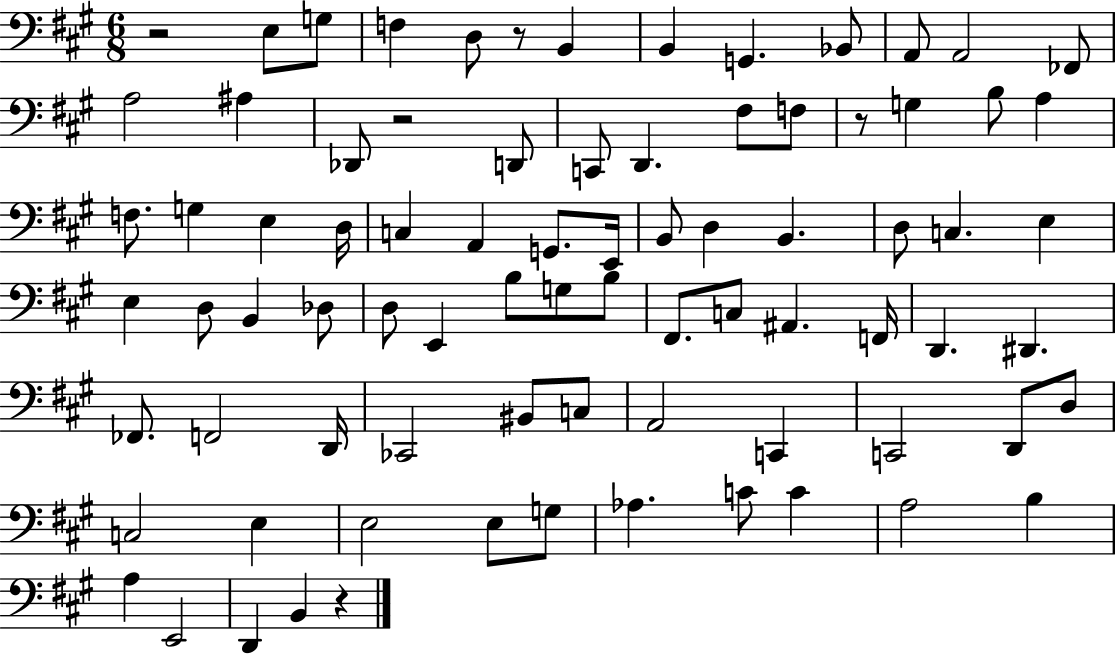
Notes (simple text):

R/h E3/e G3/e F3/q D3/e R/e B2/q B2/q G2/q. Bb2/e A2/e A2/h Fb2/e A3/h A#3/q Db2/e R/h D2/e C2/e D2/q. F#3/e F3/e R/e G3/q B3/e A3/q F3/e. G3/q E3/q D3/s C3/q A2/q G2/e. E2/s B2/e D3/q B2/q. D3/e C3/q. E3/q E3/q D3/e B2/q Db3/e D3/e E2/q B3/e G3/e B3/e F#2/e. C3/e A#2/q. F2/s D2/q. D#2/q. Fb2/e. F2/h D2/s Cb2/h B#2/e C3/e A2/h C2/q C2/h D2/e D3/e C3/h E3/q E3/h E3/e G3/e Ab3/q. C4/e C4/q A3/h B3/q A3/q E2/h D2/q B2/q R/q